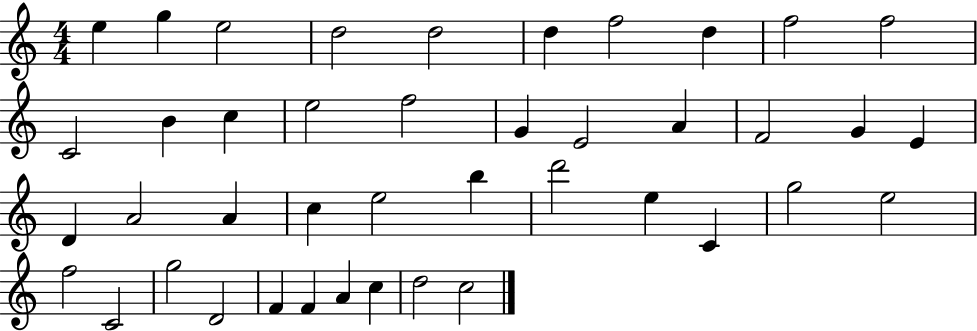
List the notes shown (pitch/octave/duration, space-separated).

E5/q G5/q E5/h D5/h D5/h D5/q F5/h D5/q F5/h F5/h C4/h B4/q C5/q E5/h F5/h G4/q E4/h A4/q F4/h G4/q E4/q D4/q A4/h A4/q C5/q E5/h B5/q D6/h E5/q C4/q G5/h E5/h F5/h C4/h G5/h D4/h F4/q F4/q A4/q C5/q D5/h C5/h